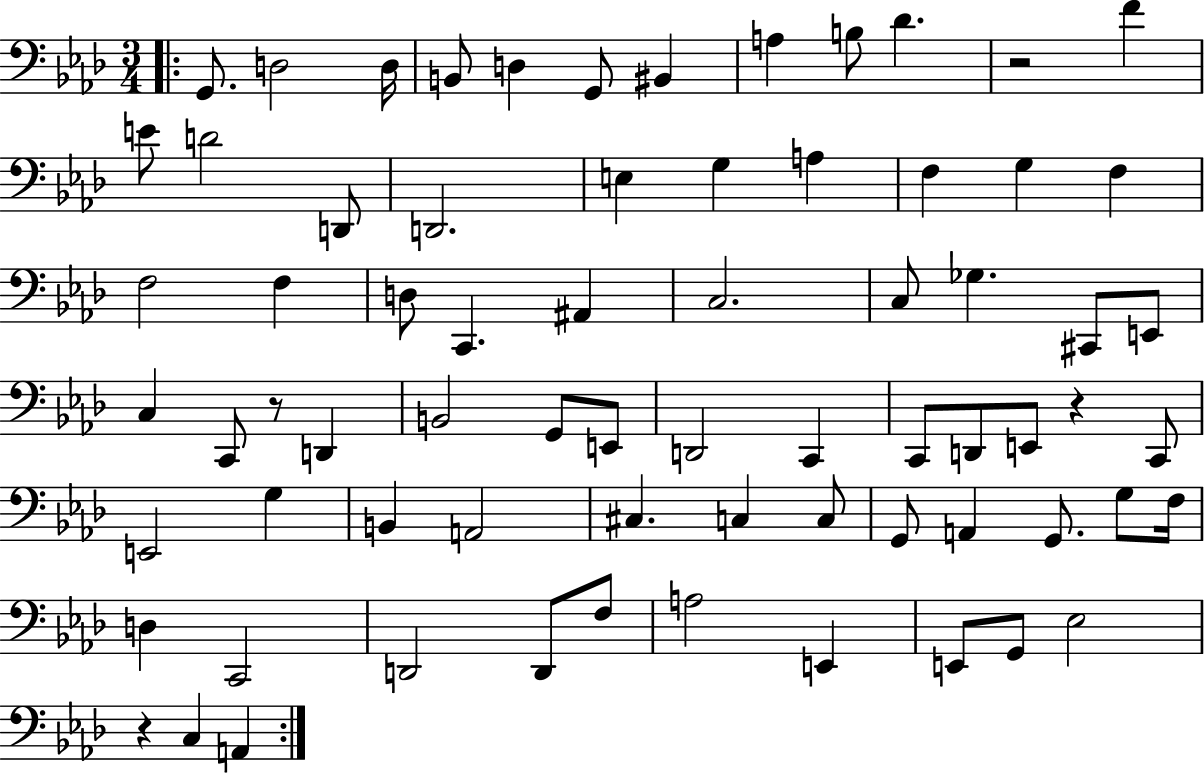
{
  \clef bass
  \numericTimeSignature
  \time 3/4
  \key aes \major
  \repeat volta 2 { \bar ".|:" g,8. d2 d16 | b,8 d4 g,8 bis,4 | a4 b8 des'4. | r2 f'4 | \break e'8 d'2 d,8 | d,2. | e4 g4 a4 | f4 g4 f4 | \break f2 f4 | d8 c,4. ais,4 | c2. | c8 ges4. cis,8 e,8 | \break c4 c,8 r8 d,4 | b,2 g,8 e,8 | d,2 c,4 | c,8 d,8 e,8 r4 c,8 | \break e,2 g4 | b,4 a,2 | cis4. c4 c8 | g,8 a,4 g,8. g8 f16 | \break d4 c,2 | d,2 d,8 f8 | a2 e,4 | e,8 g,8 ees2 | \break r4 c4 a,4 | }
}